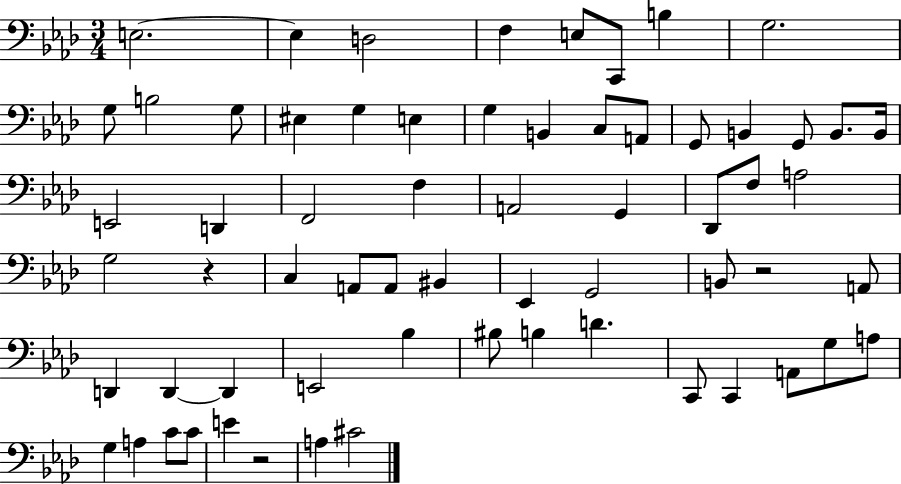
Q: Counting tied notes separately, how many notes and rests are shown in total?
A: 64